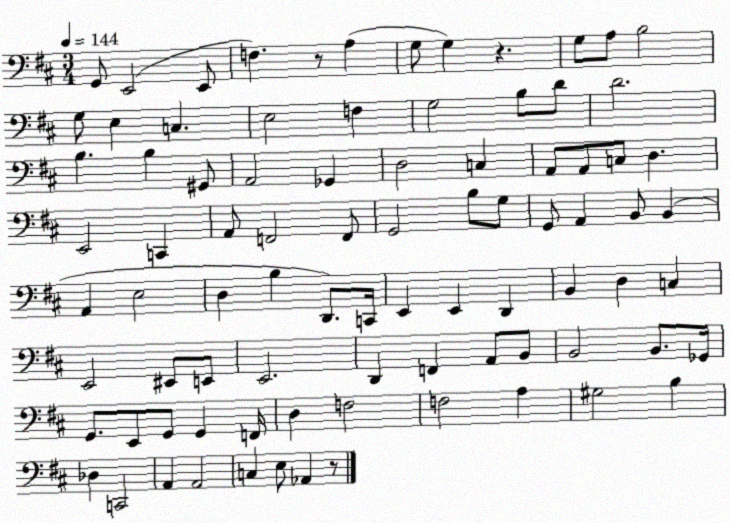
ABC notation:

X:1
T:
M:3/4
L:1/8
Q:1/4=144
K:D clef=bass
G,, (E,,4 E,, | =F,3) z (A,2 | G, G,2) z3 | G, A, B,4 |
G, E,2 =C,3 | E,4 =F,2 | G,4 B, D | D6 |
B,3 B,2 ^G,, | A,,4 _G,,2 | D,4 =C,2 | A,, A,, =C, D,3 |
E,,4 =C,,2 | A,, =F,,4 =F,, | G,,4 B, G, | G,, A,,2 B,, (B,,2 |
A,,2 E,4 | D,2 B,2 D,,3/2) =C,,/2 | E,,2 E,,2 D,,2 | B,,2 D,2 =C,2 |
E,,4 ^E,, =E,, | E,,6 | D,,2 =F,,2 A,, B,, | B,,4 B,,3/2 _G,,/2 |
G,,3/2 E,, G,, G,,2 =F,,/2 | D,2 =F,4 | =F,4 A,2 | ^G,4 B,2 |
_D,2 =C,,4 | A,,2 A,,4 | =C,2 E, _A,,2 z |]